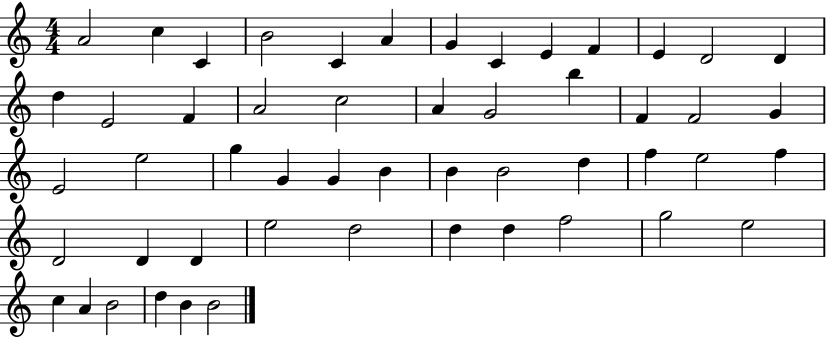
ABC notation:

X:1
T:
M:4/4
L:1/8
K:C
A4 c2 C2 | B4 C2 A2 | G2 C2 E2 F2 | E2 D4 D2 |
d2 E4 F2 | A4 c4 | A2 G4 b2 | F2 F4 G2 |
E4 e4 | g2 G2 G2 B2 | B2 B4 d2 | f2 e4 f2 |
D4 D2 D2 | e4 d4 | d2 d2 f4 | g4 e4 |
c2 A2 B4 | d2 B2 B4 |]